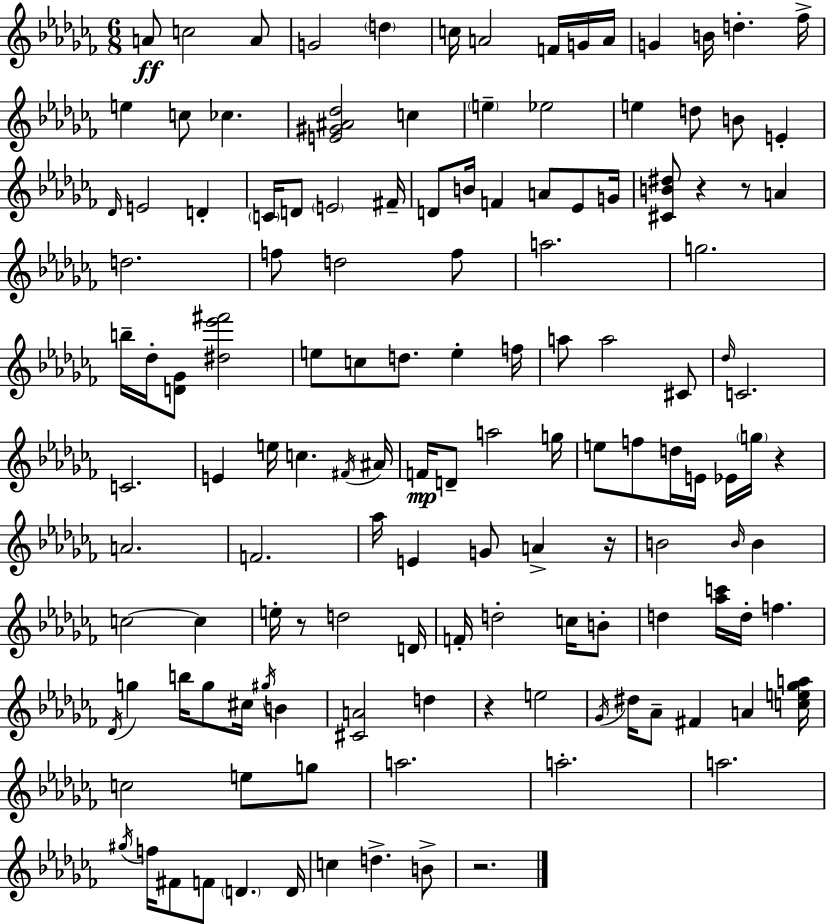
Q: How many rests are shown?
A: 7